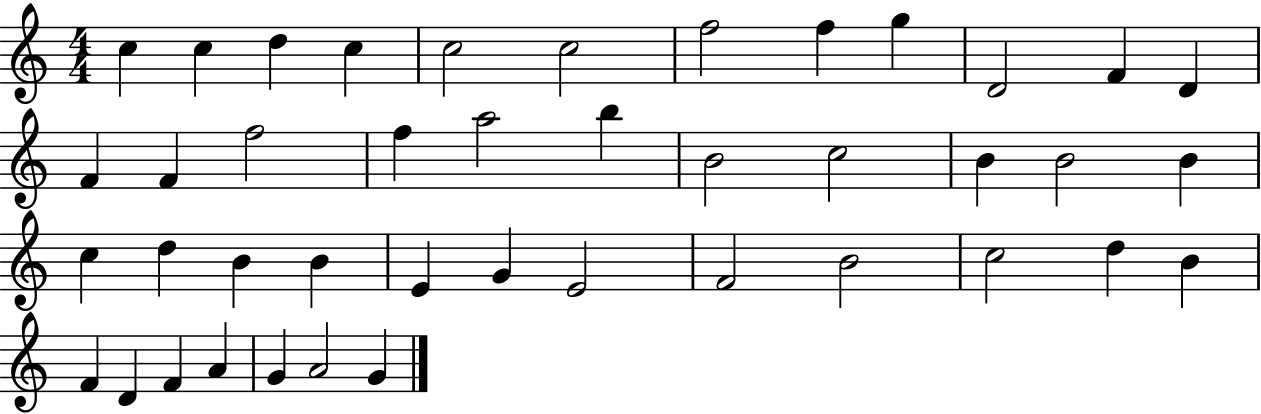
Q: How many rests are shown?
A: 0